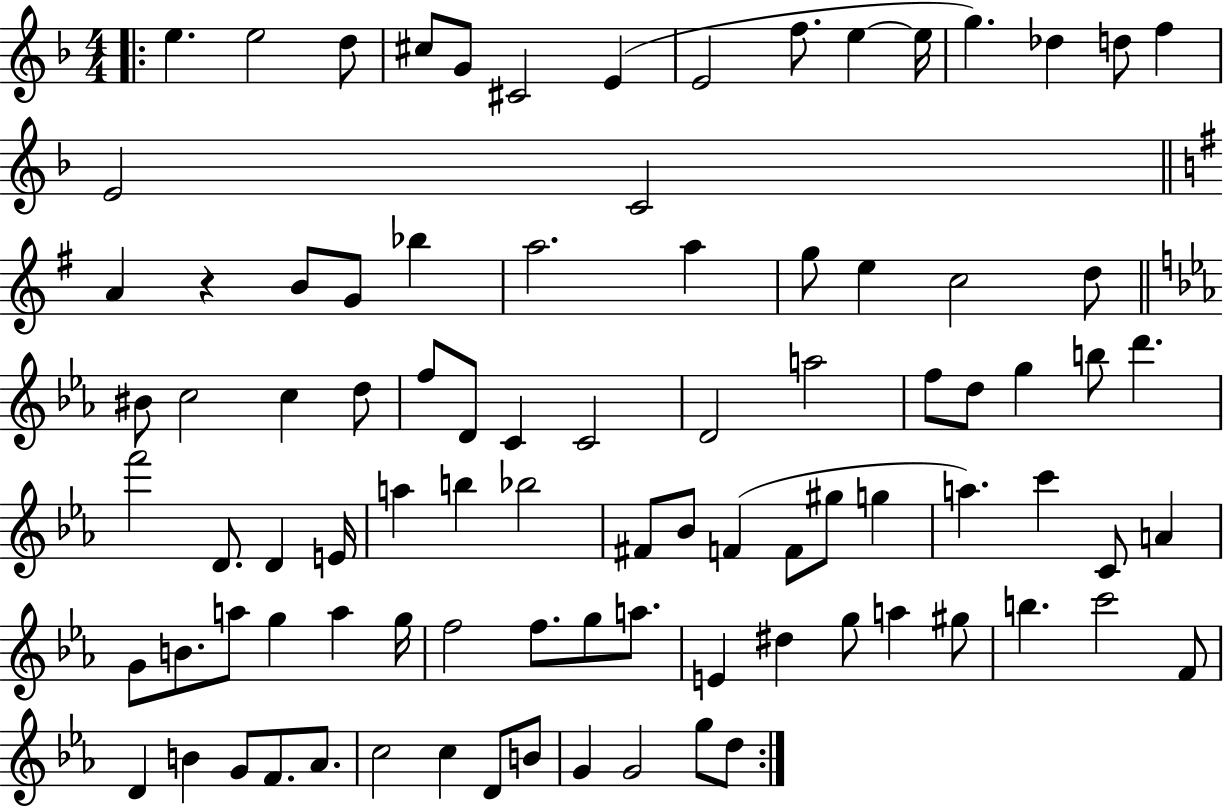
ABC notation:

X:1
T:
M:4/4
L:1/8
K:F
|: e3 e4 d | ^c G ^C4 (E2 | E4 f3/2 e2- e/2 | g3) _d2 =d f2 |
E4 C4 ||
K:G
A2 z2 B G _b2 | a6 a2 | g e2 c4 d ||
K:Cm
^B c4 c2 d | f D C2 C4 | D4 =a4 | f d g2 =b d'3 |
f'4 D3/2 D2 =E/2 | =a2 =b2 _b4 | ^F B (=F2 =F ^g =g2 | =a3) c'2 C =A2 |
G =B3/2 =a g2 =a2 g/2 | f4 f3/2 g =a3/2 | =E2 ^d2 g =a2 ^g | =b3 c'4 F |
D2 =B2 G F3/2 A3/2 | c4 c2 D =B | G2 G4 g d :|